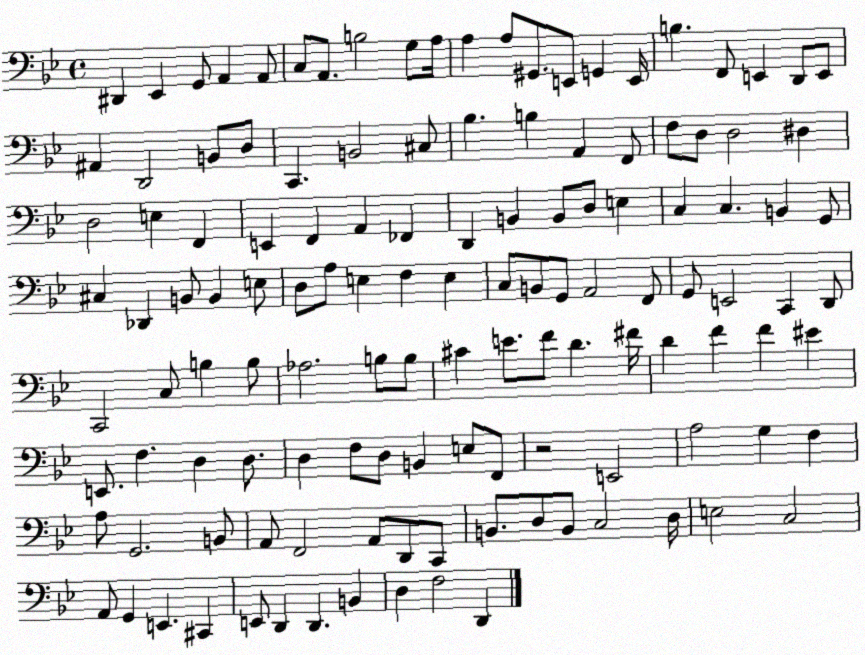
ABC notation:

X:1
T:
M:C
L:1/8
K:Bb clef=bass
^D,,2 E,,2 G,, A,,2 A,, | C, A,,3/2 =B,4 G, A,/2 | A,2 A, ^G,,3/2 =E,, =G,,2 =E,,/2 | =B,3 F,, =E,,2 D,, =E,, |
^A,,2 D,,4 =B,, D, | C,,3 =B,,4 ^C, | B,3 =B,2 A,,2 F,, | F, D, D,4 ^D,2 |
D,4 =E,2 F,,2 | =E,,2 F,,2 A,,2 _F,,2 | D,,2 =B,,2 =B,, D, =E,2 | C,2 C,3 =B,,2 G,, |
^C,2 _D,,2 =B,, =B,,2 =E, | D, A, =E,2 F,2 =E,2 | C, =B,, G,, A,,4 F,, | G,, =E,,4 C,,2 D,, |
C,,4 C, =B,2 =B, | _A,6 =B, =B, | ^C2 =E3/2 F D3 ^F/2 | D2 F2 F2 ^E2 |
=E,,3/2 F,3 D,2 D,3/2 | D,2 F, D, =B,,2 =E, F,, | z4 =E,,4 | A,4 G,2 F,2 |
A, G,,6 =B,, | A,, F,,4 A,, D,, C,, | =B,,3/2 D, =B,, C,4 D,/2 | =E,4 C,4 |
A,, G,,2 =E,,3 ^C,,2 | =E,, D,,2 D,,3 =B,,2 | D,2 F,4 D,,2 |]